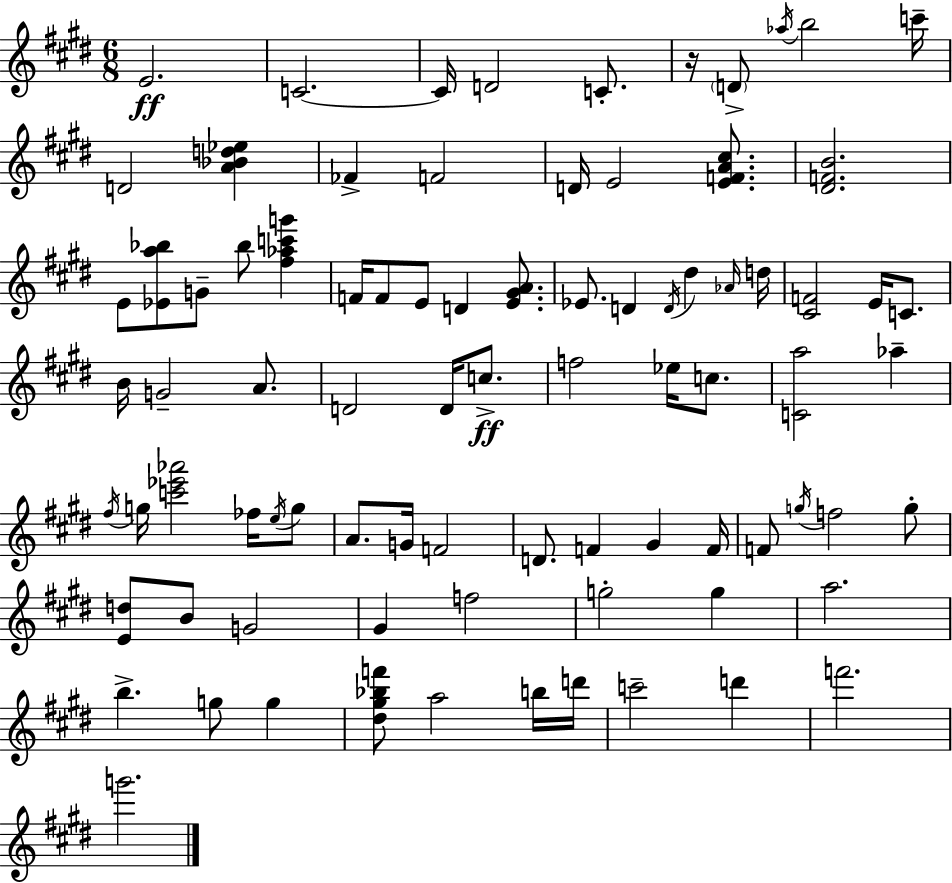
{
  \clef treble
  \numericTimeSignature
  \time 6/8
  \key e \major
  e'2.\ff | c'2.~ | c'16 d'2 c'8.-. | r16 \parenthesize d'8-> \acciaccatura { aes''16 } b''2 c'''16-- | \break d'2 <a' bes' d'' ees''>4 | fes'4-> f'2 | d'16 e'2 <e' f' a' cis''>8. | <dis' f' b'>2. | \break e'8 <ees' a'' bes''>8 g'8-- bes''8 <fis'' aes'' c''' g'''>4 | f'16 f'8 e'8 d'4 <e' gis' a'>8. | ees'8. d'4 \acciaccatura { d'16 } dis''4 \grace { aes'16 } d''16 | <cis' f'>2 e'16 c'8. | \break b'16 g'2-- a'8. | d'2 d'16 c''8.->\ff | f''2 ees''16 c''8. | <c' a''>2 aes''4-- | \break \acciaccatura { fis''16 } g''16 <c''' ees''' aes'''>2 fes''16 \acciaccatura { e''16 } g''8 | a'8. g'16 f'2 | d'8. f'4 gis'4 f'16 | f'8 \acciaccatura { g''16 } f''2 g''8-. | \break <e' d''>8 b'8 g'2 | gis'4 f''2 | g''2-. g''4 | a''2. | \break b''4.-> g''8 g''4 | <dis'' gis'' bes'' f'''>8 a''2 b''16 d'''16 | c'''2-- d'''4 | f'''2. | \break g'''2. | \bar "|."
}